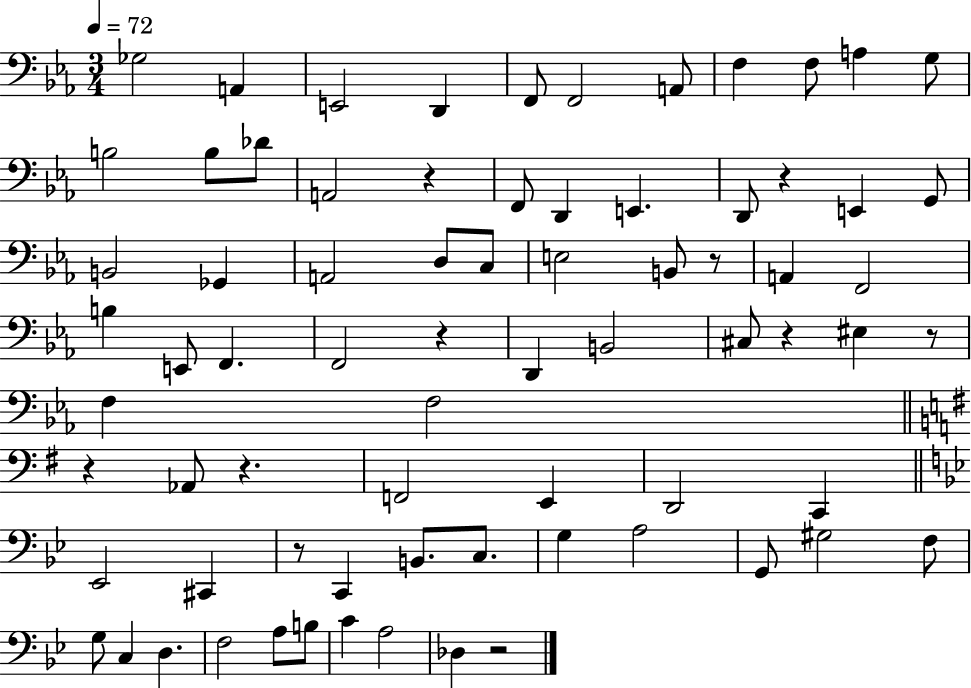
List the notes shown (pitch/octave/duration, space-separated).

Gb3/h A2/q E2/h D2/q F2/e F2/h A2/e F3/q F3/e A3/q G3/e B3/h B3/e Db4/e A2/h R/q F2/e D2/q E2/q. D2/e R/q E2/q G2/e B2/h Gb2/q A2/h D3/e C3/e E3/h B2/e R/e A2/q F2/h B3/q E2/e F2/q. F2/h R/q D2/q B2/h C#3/e R/q E#3/q R/e F3/q F3/h R/q Ab2/e R/q. F2/h E2/q D2/h C2/q Eb2/h C#2/q R/e C2/q B2/e. C3/e. G3/q A3/h G2/e G#3/h F3/e G3/e C3/q D3/q. F3/h A3/e B3/e C4/q A3/h Db3/q R/h